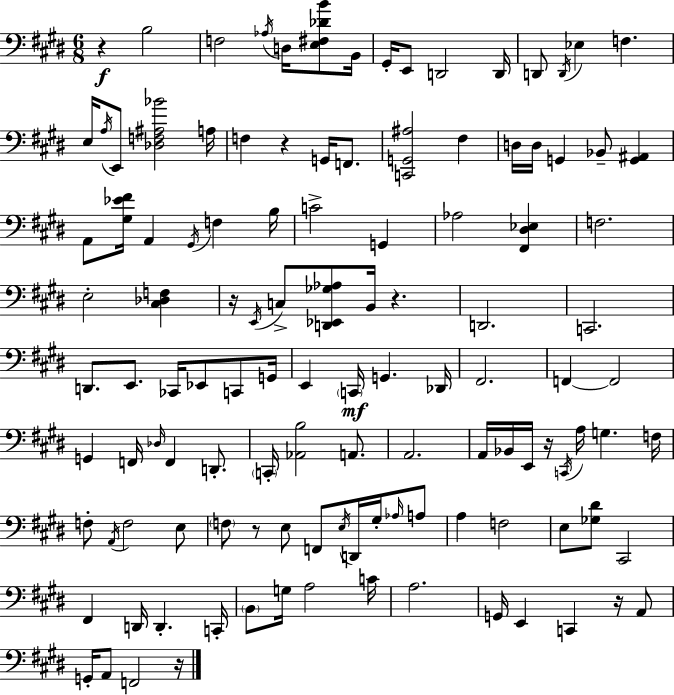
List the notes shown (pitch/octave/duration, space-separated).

R/q B3/h F3/h {Ab3/s} D3/s [E3,F#3,Db4,B4]/e B2/s G#2/s E2/e D2/h D2/s D2/e {D2/s} Eb3/q F3/q. E3/s {A3/s} E2/e [Db3,F3,A#3,Bb4]/h A3/s F3/q R/q G2/s F2/e. [C2,G2,A#3]/h F#3/q D3/s D3/s G2/q Bb2/e [G2,A#2]/q A2/e [G#3,Eb4,F#4]/s A2/q {G#2/s} F3/q B3/s C4/h G2/q Ab3/h [F#2,D#3,Eb3]/q F3/h. E3/h [C#3,Db3,F3]/q R/s {E2/s} C3/e [D2,Eb2,Gb3,Ab3]/e B2/s R/q. D2/h. C2/h. D2/e. E2/e. Cb2/s Eb2/e C2/e G2/s E2/q C2/s G2/q. Db2/s F#2/h. F2/q F2/h G2/q F2/s {Db3/s} F2/q D2/e. C2/s [Ab2,B3]/h A2/e. A2/h. A2/s Bb2/s E2/s R/s {C2/s} A3/s G3/q. F3/s F3/e {A2/s} F3/h E3/e F3/e R/e E3/e F2/e {E3/s} D2/s G#3/s {Ab3/s} A3/e A3/q F3/h E3/e [Gb3,D#4]/e C#2/h F#2/q D2/s D2/q. C2/s B2/e G3/s A3/h C4/s A3/h. G2/s E2/q C2/q R/s A2/e G2/s A2/e F2/h R/s